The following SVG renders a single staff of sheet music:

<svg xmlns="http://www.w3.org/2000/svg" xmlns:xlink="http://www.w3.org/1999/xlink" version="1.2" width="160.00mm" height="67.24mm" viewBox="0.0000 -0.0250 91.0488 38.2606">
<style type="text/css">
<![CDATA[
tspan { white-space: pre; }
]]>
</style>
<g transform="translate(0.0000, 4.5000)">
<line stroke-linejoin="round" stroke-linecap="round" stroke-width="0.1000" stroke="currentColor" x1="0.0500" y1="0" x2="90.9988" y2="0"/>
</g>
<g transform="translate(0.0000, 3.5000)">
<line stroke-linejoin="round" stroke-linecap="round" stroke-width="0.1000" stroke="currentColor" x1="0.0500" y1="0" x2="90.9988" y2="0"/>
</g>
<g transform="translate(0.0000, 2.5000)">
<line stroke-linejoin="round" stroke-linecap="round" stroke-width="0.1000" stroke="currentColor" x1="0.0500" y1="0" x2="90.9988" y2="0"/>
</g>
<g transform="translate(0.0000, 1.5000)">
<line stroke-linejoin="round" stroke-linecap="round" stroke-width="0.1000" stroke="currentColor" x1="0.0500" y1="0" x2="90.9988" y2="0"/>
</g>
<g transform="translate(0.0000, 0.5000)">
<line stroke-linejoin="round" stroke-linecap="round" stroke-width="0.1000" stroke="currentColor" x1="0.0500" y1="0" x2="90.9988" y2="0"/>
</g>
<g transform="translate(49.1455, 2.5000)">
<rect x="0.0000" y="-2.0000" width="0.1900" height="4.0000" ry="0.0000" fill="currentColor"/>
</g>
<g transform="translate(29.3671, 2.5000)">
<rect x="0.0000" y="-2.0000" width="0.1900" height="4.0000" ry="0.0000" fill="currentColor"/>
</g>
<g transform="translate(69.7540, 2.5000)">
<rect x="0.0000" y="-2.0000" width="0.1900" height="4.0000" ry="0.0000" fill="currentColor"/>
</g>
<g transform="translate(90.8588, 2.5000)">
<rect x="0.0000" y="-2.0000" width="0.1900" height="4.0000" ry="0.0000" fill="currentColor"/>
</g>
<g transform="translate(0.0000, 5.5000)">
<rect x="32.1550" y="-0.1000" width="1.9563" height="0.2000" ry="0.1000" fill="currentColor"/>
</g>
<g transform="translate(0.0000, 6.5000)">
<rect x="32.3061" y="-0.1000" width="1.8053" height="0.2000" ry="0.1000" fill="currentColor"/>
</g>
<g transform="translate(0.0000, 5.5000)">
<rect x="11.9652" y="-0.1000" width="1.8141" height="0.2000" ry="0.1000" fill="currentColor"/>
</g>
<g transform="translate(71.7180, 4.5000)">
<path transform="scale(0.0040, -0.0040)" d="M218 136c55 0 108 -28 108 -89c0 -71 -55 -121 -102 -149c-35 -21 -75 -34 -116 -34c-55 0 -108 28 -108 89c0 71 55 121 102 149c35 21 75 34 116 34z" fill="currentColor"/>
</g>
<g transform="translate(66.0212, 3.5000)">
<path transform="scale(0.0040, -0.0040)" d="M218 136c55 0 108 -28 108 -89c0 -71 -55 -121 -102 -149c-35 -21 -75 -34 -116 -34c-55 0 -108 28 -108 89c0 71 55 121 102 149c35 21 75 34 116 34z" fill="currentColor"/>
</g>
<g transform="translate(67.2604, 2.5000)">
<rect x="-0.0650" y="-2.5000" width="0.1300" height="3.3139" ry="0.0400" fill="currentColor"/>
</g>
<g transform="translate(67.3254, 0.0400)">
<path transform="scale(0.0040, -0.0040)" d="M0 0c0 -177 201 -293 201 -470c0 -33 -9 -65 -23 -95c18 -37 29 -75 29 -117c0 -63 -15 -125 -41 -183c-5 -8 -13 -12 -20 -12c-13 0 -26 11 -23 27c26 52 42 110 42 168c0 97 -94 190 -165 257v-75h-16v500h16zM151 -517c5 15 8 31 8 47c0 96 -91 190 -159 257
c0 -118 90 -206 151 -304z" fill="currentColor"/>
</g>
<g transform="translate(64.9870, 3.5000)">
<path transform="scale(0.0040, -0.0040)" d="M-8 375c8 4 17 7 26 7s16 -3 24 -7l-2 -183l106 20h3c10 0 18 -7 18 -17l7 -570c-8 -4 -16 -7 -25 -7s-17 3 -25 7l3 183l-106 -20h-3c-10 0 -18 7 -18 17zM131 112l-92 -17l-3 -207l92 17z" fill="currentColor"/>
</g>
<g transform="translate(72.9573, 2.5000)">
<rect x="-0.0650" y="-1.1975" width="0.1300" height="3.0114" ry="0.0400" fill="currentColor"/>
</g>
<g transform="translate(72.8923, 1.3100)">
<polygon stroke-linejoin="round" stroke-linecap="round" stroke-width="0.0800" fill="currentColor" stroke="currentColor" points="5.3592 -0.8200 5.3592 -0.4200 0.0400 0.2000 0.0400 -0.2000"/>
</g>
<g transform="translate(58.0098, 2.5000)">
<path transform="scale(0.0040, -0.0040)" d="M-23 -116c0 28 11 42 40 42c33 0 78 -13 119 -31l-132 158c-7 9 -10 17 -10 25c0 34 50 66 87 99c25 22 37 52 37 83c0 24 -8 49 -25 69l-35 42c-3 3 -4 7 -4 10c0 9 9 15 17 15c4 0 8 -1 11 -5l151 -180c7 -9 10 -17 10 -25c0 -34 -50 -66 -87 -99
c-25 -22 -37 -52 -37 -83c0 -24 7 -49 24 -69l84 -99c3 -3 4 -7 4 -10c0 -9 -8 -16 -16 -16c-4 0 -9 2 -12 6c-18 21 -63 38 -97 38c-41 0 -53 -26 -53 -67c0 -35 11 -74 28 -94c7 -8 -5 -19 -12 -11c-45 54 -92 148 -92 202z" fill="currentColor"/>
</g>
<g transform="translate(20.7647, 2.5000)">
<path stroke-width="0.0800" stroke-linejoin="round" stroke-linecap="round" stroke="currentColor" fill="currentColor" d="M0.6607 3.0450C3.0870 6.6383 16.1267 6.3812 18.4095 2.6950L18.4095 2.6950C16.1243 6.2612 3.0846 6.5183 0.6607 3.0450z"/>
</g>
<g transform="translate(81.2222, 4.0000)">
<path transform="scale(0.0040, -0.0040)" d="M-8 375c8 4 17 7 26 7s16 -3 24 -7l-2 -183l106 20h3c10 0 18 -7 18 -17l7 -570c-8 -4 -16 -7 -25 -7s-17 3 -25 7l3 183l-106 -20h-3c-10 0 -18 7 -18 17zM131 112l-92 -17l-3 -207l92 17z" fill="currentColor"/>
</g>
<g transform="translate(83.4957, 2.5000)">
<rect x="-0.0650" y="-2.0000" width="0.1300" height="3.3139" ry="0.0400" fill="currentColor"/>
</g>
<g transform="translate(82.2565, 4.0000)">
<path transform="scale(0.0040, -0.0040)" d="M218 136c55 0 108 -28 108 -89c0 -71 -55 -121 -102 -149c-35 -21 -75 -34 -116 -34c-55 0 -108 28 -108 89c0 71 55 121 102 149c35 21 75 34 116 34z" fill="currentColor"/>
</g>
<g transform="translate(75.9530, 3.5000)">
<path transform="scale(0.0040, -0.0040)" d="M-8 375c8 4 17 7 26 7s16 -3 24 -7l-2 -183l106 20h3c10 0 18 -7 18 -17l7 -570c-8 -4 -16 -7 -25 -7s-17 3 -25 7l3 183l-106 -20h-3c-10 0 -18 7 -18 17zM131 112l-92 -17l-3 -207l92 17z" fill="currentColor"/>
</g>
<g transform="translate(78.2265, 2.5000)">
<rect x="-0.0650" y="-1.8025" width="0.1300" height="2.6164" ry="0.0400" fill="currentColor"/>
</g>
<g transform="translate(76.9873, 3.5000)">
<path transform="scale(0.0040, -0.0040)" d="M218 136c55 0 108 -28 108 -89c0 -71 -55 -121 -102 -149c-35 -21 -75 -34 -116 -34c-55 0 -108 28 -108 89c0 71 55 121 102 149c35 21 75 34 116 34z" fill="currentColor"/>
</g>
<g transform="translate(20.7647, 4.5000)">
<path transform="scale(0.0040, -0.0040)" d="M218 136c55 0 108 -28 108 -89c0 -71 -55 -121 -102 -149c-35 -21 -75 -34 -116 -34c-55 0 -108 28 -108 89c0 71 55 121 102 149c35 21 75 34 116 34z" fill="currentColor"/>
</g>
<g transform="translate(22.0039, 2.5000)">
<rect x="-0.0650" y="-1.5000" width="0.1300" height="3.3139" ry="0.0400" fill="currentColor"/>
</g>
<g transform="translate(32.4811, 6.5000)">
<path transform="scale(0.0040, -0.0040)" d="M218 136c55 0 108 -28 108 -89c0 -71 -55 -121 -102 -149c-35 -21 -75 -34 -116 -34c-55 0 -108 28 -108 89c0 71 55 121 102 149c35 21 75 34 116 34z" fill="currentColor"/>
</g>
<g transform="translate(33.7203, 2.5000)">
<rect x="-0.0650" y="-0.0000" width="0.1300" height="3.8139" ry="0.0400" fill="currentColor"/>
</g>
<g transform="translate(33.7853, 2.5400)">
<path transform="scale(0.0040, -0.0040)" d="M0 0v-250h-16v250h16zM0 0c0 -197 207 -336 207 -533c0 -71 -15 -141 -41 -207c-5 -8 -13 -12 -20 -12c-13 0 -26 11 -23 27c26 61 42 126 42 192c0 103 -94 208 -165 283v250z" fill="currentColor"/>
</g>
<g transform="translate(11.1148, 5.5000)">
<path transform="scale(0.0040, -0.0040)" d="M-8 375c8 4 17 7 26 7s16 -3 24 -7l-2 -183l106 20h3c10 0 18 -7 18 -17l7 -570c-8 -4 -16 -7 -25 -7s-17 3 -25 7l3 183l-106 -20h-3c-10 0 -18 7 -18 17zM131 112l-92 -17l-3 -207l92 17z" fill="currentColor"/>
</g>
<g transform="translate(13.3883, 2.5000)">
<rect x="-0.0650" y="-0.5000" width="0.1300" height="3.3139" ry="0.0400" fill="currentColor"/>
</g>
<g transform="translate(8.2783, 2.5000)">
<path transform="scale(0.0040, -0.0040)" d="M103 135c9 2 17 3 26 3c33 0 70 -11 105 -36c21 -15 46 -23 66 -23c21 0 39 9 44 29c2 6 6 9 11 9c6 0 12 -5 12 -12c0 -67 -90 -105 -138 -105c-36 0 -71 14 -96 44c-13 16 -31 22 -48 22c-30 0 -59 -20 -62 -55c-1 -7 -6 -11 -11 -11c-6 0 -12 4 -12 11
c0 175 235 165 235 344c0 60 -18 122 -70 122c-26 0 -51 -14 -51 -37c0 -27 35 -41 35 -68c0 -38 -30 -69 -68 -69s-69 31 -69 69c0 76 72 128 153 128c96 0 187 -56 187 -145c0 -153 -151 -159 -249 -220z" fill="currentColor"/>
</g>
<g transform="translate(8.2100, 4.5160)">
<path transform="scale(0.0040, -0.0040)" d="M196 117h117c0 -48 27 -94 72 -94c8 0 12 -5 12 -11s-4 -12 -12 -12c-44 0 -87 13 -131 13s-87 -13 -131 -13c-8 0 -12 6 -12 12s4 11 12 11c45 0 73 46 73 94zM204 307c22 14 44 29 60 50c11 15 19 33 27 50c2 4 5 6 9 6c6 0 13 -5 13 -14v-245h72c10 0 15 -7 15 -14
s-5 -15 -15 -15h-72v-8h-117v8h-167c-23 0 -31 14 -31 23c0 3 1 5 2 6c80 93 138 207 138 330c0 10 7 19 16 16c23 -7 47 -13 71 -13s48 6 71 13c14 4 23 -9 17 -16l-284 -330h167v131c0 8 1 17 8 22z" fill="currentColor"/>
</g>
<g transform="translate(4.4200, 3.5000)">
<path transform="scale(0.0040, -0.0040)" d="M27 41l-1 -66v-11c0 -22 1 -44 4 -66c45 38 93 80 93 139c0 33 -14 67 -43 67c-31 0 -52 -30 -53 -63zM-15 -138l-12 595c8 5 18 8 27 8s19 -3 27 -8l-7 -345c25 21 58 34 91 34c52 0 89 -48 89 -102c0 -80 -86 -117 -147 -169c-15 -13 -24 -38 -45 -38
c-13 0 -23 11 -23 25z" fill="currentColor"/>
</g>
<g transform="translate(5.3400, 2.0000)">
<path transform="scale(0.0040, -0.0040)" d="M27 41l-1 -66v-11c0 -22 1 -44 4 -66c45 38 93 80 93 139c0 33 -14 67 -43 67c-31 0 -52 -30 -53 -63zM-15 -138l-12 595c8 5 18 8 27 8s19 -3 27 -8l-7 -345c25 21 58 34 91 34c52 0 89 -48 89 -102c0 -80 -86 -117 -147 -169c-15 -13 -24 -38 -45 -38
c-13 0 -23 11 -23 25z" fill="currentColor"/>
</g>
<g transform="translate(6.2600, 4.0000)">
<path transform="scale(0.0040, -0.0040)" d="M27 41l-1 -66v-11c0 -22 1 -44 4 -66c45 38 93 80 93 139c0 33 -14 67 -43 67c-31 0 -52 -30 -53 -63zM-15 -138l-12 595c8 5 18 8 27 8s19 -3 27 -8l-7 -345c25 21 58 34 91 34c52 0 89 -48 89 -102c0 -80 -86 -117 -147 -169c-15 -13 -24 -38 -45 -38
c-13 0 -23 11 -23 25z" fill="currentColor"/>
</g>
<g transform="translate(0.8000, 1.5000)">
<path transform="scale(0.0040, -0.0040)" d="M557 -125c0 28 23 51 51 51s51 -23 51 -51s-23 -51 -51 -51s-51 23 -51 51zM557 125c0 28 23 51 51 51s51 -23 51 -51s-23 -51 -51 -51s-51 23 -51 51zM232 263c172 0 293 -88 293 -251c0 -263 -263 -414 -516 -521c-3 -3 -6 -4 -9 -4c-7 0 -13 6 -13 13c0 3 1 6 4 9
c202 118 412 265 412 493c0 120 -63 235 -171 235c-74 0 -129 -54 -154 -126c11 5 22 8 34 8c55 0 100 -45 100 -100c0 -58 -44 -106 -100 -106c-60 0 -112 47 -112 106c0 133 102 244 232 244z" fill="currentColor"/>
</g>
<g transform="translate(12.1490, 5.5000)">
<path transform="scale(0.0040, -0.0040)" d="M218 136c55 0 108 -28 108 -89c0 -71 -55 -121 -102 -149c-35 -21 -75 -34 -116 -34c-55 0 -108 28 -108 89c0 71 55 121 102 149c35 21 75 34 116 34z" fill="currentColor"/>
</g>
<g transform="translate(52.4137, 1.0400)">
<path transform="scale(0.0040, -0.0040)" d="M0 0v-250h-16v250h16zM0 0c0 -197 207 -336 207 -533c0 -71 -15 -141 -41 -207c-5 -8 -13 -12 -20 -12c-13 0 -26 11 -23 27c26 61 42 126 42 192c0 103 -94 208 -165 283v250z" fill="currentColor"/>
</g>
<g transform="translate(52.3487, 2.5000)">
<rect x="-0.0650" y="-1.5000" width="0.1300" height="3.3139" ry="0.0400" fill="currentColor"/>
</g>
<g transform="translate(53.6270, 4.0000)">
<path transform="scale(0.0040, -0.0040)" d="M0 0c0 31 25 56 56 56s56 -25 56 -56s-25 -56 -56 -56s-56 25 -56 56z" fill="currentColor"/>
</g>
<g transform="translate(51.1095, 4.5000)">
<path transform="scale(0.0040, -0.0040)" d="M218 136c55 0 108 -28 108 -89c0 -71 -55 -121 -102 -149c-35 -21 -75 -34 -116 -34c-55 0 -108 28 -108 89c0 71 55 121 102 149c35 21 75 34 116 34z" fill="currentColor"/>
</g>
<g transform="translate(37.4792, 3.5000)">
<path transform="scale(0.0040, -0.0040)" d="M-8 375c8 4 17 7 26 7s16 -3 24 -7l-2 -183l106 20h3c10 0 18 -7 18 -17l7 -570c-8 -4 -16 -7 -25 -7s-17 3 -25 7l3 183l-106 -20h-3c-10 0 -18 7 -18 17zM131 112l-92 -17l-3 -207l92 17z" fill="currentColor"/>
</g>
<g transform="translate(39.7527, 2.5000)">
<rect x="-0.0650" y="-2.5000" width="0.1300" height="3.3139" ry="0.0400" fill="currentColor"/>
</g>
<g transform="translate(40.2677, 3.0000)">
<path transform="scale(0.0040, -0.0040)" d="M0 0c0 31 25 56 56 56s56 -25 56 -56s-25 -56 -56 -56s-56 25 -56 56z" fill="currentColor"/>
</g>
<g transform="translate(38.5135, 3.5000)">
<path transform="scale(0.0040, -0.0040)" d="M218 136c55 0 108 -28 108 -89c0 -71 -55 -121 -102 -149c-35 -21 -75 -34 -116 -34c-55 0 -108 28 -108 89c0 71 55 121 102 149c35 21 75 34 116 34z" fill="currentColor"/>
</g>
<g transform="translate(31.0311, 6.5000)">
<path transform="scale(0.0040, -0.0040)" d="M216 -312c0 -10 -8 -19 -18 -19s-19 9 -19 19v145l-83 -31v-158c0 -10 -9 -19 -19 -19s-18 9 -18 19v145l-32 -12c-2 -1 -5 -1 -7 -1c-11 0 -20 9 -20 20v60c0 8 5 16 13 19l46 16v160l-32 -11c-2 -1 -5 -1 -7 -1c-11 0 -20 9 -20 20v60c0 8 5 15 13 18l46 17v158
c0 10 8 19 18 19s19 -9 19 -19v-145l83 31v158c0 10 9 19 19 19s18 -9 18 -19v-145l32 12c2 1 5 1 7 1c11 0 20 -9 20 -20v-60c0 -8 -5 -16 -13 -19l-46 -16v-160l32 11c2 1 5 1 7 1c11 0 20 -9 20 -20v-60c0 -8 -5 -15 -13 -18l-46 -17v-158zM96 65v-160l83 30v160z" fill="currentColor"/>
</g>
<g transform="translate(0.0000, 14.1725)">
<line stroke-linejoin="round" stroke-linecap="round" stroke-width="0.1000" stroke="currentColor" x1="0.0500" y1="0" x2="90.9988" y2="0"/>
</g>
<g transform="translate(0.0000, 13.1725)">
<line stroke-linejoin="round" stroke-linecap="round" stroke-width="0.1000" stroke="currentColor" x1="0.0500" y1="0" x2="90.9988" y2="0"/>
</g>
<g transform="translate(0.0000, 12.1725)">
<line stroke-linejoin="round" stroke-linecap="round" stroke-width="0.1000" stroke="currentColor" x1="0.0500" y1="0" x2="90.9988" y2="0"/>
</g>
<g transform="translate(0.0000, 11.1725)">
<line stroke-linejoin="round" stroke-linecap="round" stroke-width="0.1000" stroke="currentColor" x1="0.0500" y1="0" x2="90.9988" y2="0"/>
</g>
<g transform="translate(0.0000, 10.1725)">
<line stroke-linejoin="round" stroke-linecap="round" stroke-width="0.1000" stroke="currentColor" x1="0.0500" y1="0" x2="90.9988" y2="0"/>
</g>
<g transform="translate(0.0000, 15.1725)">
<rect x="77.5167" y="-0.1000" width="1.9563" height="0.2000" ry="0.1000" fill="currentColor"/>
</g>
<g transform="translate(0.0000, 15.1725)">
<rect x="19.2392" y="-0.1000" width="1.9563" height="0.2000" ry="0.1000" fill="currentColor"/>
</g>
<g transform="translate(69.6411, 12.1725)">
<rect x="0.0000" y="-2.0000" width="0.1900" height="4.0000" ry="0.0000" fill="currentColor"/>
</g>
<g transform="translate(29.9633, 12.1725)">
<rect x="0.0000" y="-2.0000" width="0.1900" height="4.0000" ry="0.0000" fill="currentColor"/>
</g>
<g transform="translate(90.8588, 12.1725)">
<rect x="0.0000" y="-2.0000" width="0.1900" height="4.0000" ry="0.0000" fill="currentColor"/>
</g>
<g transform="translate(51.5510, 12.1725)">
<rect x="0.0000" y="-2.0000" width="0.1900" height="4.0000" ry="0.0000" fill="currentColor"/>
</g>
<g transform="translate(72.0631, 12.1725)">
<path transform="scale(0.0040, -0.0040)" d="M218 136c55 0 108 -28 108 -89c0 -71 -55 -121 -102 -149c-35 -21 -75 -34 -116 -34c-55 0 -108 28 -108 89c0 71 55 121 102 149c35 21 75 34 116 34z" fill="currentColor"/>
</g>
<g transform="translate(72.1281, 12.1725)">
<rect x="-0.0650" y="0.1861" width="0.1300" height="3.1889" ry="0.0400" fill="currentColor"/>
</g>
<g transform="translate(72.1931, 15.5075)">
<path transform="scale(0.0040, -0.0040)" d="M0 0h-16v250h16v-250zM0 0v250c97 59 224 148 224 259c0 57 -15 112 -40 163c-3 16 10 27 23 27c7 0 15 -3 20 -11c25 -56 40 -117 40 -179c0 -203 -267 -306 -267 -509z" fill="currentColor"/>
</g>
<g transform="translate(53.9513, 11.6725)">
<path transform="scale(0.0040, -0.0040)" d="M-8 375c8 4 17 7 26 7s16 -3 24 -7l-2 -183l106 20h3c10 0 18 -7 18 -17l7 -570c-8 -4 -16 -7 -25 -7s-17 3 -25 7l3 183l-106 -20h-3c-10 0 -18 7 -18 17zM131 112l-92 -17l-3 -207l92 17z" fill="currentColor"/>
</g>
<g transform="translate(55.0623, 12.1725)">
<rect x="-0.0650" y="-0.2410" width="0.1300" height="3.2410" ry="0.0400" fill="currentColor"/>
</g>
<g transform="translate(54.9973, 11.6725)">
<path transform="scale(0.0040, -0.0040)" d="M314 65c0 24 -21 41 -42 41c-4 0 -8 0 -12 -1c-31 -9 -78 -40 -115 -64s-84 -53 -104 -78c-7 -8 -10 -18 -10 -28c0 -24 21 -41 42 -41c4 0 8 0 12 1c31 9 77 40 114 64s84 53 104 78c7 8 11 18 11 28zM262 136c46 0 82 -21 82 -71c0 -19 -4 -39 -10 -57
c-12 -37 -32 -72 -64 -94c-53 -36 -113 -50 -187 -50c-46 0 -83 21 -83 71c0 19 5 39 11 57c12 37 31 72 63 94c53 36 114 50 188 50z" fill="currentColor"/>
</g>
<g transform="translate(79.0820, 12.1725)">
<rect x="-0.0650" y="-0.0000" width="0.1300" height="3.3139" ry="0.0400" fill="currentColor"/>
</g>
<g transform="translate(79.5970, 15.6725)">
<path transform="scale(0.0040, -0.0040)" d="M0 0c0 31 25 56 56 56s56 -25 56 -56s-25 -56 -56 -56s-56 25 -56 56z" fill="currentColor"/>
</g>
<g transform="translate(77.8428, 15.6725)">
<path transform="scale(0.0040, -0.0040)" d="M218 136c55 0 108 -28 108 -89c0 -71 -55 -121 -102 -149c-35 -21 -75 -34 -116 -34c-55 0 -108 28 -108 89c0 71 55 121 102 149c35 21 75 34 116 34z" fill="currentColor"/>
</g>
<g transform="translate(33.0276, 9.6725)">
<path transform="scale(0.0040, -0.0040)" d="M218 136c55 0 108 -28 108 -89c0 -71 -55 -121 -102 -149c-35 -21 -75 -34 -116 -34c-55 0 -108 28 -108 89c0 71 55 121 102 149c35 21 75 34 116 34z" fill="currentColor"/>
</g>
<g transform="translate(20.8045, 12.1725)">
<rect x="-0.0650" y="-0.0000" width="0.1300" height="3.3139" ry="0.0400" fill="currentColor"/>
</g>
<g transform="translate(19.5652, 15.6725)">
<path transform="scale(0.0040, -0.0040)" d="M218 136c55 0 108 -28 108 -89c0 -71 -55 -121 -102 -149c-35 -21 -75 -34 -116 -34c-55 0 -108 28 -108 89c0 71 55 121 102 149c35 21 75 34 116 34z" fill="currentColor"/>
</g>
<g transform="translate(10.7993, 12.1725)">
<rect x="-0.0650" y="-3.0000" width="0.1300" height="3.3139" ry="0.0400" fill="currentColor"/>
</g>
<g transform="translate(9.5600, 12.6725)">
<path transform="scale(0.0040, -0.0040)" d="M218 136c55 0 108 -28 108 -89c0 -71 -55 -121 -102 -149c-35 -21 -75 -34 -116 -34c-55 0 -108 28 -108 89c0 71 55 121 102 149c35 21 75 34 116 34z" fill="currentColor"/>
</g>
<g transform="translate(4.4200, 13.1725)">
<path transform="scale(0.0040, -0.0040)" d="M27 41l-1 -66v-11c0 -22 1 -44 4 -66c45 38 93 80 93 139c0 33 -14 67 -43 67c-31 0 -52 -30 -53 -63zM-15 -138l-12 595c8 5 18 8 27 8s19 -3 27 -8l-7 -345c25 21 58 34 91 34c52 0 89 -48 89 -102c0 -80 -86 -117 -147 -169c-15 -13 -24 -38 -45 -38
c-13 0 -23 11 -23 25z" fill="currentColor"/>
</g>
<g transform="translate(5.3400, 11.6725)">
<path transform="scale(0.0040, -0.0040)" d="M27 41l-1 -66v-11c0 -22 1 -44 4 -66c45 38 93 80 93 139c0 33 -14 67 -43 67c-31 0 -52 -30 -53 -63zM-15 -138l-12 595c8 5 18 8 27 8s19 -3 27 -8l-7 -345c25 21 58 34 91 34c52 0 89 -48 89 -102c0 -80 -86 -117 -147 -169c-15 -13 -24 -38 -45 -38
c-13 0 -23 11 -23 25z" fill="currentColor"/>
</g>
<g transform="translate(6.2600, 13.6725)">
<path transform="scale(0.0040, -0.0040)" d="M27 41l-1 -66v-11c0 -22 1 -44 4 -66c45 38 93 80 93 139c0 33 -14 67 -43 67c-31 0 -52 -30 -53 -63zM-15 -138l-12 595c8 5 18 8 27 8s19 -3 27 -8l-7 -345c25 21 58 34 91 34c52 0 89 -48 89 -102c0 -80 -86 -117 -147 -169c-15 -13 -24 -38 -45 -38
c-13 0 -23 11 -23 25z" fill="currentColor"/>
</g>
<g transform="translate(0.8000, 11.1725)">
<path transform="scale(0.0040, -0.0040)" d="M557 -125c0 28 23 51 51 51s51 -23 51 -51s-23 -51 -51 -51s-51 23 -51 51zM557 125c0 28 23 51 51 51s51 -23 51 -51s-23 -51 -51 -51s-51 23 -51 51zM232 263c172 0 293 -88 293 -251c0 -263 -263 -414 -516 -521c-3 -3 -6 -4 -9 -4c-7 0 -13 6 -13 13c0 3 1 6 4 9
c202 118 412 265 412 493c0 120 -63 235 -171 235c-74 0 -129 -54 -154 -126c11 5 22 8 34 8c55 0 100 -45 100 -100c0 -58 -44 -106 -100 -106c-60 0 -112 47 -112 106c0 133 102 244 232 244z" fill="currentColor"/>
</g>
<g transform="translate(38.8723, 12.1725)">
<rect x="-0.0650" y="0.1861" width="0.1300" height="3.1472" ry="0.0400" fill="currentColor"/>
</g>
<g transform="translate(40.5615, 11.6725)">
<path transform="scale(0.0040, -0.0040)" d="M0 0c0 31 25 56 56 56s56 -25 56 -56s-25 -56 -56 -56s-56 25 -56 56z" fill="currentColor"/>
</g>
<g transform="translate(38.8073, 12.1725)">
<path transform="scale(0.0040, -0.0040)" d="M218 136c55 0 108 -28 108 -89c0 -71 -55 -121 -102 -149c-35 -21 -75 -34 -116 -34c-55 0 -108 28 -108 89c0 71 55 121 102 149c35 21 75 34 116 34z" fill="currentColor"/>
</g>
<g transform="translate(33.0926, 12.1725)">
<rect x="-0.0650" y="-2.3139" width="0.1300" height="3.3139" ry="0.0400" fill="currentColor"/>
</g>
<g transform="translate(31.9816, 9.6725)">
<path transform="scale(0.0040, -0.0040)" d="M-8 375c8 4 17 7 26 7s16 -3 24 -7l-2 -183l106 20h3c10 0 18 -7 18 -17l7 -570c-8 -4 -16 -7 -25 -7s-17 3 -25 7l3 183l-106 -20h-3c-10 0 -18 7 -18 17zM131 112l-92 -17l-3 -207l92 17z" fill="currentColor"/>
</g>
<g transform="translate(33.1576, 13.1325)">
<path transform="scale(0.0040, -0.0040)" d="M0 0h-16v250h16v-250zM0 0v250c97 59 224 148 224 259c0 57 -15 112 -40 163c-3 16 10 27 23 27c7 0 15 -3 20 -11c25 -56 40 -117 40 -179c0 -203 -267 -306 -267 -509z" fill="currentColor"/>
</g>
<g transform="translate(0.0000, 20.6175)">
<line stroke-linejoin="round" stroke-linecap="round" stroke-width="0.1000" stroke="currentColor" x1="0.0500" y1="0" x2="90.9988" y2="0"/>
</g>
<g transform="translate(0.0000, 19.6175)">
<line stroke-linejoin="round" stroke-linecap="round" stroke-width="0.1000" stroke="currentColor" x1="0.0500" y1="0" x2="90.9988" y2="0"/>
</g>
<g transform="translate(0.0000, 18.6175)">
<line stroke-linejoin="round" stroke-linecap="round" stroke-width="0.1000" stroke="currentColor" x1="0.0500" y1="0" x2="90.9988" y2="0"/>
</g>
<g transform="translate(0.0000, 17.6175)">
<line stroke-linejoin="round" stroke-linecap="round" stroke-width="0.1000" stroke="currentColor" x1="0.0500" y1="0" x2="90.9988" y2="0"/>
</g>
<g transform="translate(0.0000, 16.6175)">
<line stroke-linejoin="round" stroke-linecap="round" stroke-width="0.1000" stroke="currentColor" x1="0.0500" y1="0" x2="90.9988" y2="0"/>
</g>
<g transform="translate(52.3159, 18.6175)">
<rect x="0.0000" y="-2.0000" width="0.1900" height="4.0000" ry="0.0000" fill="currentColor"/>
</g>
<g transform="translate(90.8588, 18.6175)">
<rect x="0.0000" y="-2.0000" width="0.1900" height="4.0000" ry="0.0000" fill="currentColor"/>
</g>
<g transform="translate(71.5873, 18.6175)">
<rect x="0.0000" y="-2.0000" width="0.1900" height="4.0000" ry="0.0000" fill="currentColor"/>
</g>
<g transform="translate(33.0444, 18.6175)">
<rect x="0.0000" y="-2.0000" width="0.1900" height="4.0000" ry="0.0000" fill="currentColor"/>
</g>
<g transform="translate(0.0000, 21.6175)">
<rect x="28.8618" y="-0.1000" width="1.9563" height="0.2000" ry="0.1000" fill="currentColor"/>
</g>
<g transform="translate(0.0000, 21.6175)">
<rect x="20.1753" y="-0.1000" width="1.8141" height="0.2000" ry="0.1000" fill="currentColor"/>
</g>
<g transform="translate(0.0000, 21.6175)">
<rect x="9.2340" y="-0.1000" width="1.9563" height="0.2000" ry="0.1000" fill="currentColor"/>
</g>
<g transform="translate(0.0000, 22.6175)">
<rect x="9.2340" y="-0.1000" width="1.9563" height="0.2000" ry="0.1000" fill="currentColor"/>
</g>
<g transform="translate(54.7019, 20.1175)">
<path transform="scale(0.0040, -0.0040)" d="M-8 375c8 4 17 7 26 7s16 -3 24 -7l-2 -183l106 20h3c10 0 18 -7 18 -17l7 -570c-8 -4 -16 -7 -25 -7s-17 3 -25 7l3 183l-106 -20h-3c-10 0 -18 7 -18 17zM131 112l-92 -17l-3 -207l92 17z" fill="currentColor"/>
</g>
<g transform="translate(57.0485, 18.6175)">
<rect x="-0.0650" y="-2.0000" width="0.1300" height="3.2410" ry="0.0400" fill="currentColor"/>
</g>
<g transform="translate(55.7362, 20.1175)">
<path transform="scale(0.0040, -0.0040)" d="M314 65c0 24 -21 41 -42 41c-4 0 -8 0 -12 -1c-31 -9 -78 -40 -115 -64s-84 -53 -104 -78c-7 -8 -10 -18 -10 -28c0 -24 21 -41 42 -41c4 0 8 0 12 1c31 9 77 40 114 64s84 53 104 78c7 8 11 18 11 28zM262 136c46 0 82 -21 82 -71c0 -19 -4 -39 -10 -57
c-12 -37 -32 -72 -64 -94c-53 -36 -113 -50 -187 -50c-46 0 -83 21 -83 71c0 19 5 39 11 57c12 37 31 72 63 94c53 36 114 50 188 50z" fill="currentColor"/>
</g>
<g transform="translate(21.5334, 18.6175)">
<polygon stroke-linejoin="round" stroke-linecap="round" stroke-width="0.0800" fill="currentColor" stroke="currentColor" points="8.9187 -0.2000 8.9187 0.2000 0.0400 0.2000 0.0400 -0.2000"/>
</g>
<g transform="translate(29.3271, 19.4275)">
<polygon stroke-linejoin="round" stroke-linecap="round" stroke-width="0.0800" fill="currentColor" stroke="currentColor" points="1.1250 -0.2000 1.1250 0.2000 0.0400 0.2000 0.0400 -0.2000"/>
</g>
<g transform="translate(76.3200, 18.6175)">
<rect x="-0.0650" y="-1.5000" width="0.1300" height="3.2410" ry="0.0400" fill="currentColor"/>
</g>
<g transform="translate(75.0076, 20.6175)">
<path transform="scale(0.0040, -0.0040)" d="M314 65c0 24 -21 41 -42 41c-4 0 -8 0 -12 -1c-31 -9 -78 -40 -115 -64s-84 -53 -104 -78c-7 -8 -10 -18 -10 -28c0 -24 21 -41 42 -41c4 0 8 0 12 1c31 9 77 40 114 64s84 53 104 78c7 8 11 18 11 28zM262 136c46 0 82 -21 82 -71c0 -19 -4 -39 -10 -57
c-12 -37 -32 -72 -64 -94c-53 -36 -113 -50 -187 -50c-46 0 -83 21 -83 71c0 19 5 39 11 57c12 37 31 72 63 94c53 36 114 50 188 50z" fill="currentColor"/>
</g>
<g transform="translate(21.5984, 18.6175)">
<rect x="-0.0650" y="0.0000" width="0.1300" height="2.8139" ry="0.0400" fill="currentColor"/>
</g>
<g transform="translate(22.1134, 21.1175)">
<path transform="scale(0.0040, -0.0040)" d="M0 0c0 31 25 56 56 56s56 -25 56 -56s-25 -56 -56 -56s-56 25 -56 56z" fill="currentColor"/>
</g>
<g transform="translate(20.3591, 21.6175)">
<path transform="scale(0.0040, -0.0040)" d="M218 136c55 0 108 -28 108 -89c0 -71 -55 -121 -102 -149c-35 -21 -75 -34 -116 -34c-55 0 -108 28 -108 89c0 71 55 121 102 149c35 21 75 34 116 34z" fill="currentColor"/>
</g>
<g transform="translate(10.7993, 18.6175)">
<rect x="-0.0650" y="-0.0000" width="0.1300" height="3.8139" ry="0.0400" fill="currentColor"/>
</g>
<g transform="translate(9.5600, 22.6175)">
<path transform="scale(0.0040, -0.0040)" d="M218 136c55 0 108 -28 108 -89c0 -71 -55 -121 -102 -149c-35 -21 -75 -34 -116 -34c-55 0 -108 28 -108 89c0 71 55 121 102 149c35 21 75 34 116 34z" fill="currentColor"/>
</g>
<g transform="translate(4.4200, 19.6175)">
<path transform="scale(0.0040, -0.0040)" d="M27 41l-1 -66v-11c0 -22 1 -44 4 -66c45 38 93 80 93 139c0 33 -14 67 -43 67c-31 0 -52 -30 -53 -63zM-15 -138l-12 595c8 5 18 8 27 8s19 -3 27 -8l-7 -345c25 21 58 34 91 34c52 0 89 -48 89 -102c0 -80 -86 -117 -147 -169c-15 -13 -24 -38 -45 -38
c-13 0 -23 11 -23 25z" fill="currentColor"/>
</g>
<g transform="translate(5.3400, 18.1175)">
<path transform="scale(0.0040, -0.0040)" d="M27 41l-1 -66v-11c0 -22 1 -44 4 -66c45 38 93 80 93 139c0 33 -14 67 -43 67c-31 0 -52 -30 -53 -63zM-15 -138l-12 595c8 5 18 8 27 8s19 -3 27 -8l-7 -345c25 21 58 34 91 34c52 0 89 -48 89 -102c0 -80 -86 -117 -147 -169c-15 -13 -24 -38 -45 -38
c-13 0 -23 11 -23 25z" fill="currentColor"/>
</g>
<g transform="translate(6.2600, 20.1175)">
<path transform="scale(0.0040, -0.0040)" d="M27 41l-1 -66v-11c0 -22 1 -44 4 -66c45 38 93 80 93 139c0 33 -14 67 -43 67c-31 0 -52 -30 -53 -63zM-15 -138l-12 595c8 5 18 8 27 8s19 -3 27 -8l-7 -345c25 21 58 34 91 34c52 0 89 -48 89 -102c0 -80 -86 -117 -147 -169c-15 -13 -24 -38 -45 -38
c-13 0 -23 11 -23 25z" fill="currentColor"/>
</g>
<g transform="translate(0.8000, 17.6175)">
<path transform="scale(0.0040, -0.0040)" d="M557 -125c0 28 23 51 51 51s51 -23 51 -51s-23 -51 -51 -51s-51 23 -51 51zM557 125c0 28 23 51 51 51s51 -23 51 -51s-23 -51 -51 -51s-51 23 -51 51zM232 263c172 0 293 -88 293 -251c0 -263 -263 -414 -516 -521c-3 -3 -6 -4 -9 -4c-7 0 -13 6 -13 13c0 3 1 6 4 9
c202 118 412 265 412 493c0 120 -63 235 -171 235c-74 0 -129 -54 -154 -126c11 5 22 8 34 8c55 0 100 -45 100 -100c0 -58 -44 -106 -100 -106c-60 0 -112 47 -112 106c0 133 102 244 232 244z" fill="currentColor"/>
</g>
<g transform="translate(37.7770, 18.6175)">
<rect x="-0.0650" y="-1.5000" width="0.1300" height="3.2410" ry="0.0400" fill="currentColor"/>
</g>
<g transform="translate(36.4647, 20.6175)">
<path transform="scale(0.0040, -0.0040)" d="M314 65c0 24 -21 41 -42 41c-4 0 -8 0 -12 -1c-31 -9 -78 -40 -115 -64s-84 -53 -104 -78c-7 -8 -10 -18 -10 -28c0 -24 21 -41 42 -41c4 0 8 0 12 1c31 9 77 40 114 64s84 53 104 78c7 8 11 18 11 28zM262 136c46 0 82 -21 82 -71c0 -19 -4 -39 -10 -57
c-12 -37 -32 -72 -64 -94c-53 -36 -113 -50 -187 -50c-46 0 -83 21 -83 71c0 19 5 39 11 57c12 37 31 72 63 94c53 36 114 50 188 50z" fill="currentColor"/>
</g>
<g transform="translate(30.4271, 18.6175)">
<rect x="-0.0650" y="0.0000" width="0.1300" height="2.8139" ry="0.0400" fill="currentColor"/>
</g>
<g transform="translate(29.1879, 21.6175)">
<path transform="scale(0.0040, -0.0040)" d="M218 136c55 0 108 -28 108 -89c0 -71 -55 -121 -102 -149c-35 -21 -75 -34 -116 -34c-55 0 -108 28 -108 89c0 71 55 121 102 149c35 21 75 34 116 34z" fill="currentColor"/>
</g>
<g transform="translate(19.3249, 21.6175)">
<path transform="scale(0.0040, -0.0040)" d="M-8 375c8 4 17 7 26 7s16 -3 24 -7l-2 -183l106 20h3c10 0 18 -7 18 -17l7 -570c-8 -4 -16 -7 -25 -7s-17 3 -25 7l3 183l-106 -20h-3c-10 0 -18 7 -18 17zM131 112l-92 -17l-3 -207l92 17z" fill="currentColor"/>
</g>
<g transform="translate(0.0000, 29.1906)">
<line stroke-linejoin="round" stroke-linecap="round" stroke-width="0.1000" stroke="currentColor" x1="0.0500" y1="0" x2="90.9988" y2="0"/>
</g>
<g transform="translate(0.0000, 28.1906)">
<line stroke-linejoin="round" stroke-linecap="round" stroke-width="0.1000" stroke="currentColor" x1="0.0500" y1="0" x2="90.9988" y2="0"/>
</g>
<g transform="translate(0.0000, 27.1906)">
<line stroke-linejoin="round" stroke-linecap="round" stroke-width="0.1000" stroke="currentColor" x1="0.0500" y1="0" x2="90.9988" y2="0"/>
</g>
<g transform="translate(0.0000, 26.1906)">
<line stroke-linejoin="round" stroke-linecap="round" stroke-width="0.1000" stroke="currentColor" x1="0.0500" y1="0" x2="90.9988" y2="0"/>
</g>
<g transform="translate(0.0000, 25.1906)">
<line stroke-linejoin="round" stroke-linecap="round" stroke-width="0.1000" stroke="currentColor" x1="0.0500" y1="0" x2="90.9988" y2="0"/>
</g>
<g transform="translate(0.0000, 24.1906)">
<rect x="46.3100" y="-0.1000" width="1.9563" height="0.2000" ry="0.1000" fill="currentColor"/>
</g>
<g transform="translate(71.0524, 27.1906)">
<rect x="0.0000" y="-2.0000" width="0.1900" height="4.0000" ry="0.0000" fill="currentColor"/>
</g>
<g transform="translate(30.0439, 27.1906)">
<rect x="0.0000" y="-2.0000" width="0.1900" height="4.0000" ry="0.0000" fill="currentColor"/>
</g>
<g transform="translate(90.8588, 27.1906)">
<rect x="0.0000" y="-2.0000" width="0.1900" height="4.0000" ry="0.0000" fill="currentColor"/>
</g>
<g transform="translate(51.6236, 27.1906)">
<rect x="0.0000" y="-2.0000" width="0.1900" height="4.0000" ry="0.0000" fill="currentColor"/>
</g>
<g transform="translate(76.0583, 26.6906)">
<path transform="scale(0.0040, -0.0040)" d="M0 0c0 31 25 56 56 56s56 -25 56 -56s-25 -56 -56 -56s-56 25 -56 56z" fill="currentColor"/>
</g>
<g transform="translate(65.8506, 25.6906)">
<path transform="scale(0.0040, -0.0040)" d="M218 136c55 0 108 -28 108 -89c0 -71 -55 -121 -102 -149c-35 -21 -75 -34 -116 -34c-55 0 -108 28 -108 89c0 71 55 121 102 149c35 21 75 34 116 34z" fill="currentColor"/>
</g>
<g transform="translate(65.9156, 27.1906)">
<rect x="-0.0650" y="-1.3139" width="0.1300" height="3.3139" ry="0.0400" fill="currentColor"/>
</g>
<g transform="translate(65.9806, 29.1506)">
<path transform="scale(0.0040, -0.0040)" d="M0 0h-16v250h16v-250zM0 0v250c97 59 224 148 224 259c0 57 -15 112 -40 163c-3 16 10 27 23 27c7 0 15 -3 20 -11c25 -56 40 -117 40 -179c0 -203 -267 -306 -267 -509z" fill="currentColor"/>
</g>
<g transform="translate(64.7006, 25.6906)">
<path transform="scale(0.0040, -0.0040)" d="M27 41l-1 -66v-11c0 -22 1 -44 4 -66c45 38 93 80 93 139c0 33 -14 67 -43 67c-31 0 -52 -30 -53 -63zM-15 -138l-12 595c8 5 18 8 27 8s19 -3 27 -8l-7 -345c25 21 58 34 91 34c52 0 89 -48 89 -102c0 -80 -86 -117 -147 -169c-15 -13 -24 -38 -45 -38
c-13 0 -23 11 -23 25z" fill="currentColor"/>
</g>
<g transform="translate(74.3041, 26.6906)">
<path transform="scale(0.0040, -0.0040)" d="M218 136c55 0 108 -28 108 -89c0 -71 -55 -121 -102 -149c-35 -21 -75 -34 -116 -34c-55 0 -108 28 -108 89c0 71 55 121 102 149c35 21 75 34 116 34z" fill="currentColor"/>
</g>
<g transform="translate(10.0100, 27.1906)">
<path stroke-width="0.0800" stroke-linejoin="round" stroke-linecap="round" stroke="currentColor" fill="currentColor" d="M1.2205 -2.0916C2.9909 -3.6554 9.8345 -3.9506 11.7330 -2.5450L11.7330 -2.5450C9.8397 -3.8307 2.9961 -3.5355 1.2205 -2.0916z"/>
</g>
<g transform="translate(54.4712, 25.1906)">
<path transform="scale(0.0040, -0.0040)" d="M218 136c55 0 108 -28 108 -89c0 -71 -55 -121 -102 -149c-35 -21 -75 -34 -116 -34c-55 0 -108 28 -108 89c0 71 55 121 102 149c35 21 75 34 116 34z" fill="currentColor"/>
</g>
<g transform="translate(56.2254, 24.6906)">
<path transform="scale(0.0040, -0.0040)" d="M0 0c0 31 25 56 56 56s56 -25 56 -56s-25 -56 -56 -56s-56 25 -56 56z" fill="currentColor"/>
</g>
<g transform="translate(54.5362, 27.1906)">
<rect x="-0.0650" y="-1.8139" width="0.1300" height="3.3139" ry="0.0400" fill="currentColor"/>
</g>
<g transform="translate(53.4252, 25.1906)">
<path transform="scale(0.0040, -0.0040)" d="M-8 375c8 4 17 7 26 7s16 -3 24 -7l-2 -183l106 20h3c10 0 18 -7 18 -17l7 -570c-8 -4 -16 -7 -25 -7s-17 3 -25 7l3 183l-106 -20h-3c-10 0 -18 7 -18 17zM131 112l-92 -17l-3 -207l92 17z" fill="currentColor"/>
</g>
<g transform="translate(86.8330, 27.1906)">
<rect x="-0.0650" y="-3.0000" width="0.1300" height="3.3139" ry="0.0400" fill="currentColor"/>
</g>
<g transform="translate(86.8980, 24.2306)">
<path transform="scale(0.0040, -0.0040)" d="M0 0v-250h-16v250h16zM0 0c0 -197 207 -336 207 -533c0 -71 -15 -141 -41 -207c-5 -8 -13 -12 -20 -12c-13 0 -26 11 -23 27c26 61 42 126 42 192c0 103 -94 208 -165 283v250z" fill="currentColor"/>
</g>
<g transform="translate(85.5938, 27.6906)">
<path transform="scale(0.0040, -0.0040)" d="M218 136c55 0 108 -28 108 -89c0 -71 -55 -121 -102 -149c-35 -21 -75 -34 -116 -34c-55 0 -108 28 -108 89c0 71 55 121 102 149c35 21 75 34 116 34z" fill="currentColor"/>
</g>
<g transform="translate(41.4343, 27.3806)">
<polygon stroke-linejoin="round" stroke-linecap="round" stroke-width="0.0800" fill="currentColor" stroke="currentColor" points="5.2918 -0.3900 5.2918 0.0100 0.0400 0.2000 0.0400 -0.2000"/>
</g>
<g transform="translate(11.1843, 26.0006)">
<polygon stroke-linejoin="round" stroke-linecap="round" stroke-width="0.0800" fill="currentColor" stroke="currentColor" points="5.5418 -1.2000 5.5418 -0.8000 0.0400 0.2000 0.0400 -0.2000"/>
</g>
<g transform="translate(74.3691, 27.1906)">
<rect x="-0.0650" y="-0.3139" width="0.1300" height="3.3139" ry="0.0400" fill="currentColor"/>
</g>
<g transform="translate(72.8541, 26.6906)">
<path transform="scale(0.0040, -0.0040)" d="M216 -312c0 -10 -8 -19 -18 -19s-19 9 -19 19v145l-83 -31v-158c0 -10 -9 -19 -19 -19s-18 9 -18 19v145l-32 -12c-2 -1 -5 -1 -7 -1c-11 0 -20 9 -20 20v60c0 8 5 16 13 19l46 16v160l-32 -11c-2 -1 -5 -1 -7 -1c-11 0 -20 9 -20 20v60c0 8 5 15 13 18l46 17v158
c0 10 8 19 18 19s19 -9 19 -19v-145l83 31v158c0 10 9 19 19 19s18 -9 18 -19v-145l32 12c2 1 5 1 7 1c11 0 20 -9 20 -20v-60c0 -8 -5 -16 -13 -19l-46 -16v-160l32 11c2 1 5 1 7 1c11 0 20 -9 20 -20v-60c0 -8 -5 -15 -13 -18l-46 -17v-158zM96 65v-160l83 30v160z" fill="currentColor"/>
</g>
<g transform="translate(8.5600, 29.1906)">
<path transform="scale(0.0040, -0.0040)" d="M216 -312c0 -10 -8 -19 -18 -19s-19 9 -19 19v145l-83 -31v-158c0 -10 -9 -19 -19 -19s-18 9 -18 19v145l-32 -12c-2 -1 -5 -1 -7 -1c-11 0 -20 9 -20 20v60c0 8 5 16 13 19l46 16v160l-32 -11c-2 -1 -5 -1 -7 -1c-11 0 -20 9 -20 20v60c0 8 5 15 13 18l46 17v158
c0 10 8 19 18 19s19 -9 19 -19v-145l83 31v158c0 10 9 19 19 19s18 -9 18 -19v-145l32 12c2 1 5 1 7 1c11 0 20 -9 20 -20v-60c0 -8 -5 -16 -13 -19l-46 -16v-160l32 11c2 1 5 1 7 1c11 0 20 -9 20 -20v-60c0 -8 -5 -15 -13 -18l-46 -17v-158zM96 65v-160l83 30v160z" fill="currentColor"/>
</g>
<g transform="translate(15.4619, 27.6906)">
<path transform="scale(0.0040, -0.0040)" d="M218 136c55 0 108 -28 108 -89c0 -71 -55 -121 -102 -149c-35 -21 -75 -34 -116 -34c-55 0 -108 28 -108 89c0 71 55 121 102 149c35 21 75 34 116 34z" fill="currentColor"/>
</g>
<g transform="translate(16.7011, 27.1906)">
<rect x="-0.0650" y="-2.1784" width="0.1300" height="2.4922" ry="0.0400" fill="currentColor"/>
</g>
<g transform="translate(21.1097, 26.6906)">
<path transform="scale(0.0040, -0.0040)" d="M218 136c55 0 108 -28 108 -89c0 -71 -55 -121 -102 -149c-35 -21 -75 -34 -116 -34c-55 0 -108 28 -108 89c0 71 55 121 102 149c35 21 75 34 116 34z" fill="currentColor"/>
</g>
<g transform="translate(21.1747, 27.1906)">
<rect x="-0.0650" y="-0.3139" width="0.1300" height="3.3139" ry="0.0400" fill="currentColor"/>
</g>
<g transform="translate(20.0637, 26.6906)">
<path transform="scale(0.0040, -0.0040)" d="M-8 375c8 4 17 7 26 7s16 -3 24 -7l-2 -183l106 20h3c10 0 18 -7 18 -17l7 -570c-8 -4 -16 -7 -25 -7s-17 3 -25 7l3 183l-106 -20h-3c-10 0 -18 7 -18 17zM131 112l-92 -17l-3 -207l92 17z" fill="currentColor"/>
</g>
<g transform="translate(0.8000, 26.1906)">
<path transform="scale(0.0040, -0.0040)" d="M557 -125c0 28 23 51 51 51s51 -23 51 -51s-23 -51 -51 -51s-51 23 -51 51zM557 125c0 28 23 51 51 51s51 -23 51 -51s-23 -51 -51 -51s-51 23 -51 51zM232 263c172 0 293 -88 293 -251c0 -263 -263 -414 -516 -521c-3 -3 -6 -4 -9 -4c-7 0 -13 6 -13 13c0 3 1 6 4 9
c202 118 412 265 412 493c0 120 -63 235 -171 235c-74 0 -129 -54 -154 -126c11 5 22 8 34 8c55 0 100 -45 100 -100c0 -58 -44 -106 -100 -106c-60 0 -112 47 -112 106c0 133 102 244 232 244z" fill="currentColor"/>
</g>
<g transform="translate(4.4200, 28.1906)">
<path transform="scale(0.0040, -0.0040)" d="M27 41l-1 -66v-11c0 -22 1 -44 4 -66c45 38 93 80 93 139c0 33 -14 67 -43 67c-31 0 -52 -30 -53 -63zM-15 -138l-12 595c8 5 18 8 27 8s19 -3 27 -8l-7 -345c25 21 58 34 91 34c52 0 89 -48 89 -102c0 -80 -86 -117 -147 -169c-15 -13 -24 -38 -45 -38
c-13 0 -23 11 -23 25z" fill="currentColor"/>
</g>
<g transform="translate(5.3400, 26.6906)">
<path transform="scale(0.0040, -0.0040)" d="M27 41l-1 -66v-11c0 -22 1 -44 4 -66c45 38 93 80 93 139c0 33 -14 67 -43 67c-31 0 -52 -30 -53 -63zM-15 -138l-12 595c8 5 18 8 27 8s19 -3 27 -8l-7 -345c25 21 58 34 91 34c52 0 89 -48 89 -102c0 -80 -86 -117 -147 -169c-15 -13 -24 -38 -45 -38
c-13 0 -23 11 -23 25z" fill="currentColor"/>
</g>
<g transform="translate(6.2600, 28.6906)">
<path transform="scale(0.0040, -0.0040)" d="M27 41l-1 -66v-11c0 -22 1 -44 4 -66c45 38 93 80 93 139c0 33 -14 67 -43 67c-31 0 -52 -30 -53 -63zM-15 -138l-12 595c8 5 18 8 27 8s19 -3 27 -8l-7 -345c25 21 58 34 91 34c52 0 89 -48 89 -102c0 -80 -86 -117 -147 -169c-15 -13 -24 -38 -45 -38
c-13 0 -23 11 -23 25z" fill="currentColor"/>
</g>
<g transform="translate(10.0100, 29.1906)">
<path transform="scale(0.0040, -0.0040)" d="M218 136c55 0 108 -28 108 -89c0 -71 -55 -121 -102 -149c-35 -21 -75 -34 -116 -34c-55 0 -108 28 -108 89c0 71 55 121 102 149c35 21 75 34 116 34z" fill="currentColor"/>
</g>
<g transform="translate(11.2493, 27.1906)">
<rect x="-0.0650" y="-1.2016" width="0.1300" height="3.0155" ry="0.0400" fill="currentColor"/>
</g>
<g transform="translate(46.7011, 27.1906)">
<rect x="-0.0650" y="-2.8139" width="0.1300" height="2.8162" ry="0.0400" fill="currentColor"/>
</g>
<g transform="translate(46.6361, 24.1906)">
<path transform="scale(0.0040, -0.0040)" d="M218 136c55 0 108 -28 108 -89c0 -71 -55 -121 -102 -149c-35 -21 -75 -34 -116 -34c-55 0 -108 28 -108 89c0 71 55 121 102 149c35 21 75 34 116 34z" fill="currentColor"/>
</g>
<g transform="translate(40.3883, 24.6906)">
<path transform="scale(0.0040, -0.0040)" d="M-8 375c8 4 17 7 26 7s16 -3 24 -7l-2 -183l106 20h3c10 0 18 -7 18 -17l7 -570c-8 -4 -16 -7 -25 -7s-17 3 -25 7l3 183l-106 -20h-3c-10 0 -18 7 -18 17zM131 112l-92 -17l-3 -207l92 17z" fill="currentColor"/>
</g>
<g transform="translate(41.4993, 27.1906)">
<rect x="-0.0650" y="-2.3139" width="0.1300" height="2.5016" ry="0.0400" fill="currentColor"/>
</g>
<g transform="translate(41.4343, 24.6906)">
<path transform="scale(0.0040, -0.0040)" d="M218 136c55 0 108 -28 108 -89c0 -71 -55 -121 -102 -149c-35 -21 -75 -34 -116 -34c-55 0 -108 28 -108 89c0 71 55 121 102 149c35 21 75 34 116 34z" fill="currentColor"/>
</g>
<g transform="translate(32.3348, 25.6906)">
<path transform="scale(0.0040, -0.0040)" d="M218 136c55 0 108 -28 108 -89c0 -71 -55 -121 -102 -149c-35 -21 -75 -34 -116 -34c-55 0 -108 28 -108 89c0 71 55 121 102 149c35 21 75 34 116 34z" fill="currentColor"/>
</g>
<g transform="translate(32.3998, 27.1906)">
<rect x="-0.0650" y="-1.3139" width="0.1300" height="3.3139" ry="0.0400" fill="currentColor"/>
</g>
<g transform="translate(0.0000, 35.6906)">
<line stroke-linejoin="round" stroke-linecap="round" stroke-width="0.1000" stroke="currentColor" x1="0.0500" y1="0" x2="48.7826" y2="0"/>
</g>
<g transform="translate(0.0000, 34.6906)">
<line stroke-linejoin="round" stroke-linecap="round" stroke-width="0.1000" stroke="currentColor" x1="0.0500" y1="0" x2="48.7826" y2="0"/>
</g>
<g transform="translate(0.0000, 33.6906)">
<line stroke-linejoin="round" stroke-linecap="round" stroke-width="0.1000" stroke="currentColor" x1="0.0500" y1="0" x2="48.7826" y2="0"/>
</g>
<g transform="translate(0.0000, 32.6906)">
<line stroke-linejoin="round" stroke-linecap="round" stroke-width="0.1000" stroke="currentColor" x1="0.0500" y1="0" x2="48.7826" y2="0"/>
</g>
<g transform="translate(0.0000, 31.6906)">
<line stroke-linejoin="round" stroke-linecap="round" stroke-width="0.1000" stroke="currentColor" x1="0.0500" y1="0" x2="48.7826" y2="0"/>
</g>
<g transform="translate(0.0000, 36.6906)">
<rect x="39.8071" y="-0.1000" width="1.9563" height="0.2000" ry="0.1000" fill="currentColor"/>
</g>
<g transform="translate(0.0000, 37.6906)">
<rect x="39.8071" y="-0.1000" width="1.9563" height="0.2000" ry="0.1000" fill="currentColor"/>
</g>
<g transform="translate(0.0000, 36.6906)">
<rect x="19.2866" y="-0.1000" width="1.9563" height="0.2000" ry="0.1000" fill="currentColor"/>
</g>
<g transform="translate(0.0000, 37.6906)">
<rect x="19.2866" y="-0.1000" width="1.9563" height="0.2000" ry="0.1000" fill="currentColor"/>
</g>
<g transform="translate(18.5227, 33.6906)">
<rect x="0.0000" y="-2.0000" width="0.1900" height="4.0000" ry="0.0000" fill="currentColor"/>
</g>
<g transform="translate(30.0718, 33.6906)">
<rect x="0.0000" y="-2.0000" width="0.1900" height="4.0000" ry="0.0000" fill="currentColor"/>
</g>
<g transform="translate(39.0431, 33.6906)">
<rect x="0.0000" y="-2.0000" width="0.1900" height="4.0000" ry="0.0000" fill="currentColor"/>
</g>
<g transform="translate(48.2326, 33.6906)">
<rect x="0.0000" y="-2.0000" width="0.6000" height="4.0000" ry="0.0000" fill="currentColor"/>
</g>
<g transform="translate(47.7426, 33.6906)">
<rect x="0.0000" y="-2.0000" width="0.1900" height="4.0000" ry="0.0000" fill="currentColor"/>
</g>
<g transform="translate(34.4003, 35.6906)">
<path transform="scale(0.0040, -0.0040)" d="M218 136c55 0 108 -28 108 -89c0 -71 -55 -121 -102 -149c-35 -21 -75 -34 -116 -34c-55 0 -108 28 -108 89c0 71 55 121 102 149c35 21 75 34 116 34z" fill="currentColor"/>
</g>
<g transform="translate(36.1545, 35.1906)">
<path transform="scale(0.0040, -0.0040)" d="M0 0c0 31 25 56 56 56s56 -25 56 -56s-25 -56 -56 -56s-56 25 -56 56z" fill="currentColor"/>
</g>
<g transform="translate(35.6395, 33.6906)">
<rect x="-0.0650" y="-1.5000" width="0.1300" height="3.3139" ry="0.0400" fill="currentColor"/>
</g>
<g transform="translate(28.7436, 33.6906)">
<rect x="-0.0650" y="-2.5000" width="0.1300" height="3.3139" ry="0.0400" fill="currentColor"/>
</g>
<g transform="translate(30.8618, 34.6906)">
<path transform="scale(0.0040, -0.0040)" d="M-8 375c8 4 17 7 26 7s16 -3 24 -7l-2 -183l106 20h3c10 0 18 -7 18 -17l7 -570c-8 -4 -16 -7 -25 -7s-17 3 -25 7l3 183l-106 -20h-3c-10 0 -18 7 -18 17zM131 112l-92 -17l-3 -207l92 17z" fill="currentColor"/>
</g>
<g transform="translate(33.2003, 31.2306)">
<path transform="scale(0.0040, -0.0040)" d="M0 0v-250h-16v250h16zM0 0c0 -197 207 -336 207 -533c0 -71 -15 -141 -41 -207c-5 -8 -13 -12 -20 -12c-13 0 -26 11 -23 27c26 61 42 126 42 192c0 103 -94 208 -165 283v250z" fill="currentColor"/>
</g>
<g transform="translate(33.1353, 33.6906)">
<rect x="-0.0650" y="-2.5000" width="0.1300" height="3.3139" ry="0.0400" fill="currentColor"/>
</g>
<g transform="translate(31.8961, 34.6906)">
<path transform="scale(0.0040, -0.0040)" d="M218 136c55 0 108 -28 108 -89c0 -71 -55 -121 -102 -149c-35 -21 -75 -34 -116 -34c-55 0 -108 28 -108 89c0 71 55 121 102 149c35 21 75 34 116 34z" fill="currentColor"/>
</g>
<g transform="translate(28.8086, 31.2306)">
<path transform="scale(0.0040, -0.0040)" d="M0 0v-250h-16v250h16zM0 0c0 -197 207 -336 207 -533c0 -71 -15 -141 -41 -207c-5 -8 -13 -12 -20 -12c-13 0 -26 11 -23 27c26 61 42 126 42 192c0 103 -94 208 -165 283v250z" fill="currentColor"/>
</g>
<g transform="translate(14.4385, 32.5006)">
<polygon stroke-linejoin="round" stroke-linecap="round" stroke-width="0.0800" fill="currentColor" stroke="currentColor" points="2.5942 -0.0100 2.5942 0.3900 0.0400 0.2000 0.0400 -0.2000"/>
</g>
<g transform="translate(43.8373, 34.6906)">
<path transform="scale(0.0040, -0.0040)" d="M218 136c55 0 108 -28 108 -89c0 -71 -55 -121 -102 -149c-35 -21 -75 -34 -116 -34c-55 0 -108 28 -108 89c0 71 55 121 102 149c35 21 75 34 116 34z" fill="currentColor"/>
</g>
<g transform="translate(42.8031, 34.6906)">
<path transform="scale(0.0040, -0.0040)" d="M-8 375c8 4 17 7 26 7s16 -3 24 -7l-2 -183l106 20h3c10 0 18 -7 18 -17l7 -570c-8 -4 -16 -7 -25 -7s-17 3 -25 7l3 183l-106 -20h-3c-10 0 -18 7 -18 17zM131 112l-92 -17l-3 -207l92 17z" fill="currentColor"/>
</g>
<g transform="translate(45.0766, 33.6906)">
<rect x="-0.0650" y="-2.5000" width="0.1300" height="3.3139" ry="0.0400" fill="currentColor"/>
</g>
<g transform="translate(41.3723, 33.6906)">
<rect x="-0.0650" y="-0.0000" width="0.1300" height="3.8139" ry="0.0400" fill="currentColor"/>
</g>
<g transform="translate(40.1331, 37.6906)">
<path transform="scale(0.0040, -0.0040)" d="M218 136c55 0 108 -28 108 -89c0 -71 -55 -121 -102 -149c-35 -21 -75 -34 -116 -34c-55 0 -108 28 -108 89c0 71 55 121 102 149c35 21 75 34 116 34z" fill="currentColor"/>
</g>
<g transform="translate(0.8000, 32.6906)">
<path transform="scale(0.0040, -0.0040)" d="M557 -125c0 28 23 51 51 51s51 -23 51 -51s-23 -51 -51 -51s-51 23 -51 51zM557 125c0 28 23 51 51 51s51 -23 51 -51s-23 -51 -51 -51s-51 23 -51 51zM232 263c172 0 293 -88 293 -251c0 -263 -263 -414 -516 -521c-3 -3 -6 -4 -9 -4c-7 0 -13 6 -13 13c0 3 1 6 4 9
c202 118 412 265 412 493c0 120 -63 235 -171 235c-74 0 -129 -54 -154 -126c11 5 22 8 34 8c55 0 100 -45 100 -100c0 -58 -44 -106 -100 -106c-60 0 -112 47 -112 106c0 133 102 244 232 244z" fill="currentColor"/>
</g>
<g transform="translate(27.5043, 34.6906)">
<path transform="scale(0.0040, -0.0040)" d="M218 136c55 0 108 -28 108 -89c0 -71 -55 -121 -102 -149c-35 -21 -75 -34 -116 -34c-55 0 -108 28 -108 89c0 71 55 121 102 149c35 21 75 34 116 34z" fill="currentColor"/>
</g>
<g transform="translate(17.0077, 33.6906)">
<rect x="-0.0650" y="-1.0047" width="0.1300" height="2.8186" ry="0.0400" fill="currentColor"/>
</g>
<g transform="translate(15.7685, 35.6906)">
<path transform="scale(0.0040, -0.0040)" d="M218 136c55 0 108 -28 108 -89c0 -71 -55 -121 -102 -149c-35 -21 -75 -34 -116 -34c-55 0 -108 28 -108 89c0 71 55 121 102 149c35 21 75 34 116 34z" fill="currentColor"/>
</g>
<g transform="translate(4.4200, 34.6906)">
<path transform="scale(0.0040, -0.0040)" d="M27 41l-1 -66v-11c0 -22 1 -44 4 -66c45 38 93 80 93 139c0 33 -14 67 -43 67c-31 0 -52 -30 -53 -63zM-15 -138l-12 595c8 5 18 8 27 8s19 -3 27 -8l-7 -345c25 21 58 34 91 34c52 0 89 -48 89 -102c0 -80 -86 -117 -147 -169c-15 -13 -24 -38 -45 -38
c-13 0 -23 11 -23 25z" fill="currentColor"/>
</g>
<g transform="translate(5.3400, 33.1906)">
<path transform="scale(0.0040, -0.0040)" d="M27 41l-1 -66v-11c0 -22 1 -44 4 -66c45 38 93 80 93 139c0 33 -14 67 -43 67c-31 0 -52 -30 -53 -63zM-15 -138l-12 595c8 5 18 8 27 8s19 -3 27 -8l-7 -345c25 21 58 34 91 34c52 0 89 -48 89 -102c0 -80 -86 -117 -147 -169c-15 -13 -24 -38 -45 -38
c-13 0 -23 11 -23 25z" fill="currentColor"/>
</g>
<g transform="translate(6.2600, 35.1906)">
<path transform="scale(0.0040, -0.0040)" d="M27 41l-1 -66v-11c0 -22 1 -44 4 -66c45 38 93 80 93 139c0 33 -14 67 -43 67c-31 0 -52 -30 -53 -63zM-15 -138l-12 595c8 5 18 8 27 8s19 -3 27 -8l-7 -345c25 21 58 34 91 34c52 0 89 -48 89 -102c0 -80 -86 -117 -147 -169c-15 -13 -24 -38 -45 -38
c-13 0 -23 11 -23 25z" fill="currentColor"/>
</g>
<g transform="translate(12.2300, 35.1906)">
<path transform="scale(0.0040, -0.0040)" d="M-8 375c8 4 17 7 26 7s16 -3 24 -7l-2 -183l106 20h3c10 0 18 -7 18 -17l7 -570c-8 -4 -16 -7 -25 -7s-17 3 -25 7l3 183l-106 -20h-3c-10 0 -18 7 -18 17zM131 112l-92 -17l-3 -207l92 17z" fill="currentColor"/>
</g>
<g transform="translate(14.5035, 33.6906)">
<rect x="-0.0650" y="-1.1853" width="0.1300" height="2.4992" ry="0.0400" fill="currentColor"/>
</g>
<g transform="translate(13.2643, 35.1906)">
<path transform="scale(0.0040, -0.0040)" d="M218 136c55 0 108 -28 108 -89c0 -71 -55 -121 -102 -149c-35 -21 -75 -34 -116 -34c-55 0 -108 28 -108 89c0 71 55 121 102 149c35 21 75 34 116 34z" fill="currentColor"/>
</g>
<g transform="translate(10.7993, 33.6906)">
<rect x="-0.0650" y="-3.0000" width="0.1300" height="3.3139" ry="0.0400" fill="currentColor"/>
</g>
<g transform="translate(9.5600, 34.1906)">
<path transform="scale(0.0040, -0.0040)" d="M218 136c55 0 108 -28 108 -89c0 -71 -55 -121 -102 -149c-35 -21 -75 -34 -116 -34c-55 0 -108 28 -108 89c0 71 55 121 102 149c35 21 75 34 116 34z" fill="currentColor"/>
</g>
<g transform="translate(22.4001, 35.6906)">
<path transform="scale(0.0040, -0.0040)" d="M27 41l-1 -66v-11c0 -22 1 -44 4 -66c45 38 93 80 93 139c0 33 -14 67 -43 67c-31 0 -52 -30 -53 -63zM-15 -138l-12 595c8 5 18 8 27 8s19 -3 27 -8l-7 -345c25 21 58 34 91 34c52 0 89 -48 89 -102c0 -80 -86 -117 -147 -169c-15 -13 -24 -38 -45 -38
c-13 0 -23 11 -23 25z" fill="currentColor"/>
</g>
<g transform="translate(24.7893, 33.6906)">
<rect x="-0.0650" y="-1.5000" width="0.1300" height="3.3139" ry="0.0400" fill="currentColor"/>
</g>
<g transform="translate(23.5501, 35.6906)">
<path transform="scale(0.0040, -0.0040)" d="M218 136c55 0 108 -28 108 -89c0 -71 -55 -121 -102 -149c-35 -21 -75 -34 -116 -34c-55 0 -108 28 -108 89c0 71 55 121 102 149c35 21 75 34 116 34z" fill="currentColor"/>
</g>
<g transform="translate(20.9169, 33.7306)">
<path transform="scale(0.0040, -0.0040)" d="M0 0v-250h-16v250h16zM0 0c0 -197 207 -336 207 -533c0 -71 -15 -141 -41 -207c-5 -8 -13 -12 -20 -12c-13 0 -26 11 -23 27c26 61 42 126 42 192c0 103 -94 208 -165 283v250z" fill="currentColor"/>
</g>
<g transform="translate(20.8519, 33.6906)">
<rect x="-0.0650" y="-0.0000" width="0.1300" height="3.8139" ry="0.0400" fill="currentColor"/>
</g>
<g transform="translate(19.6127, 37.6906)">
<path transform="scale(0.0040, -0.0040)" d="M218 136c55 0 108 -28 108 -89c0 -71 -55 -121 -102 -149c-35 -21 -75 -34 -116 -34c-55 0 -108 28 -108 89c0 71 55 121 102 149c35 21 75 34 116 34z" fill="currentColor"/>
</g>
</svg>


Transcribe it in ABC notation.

X:1
T:
M:2/4
L:1/8
K:Eb clef=bass
=E,,2 (G,,2 | ^C,, =B,,3) | G,,3/2 z2 =B,,/2 | G,, =B,, =A,,2 |
C,2 D,,2 | =B, D,3 | =E,4 | D, D,,3 |
C,,2 =E,,3/2 =E,,/2 | G,,4 | =A,,4 | G,,4 |
(^G,, C, =E,2) | G,2 =B, C | =A,3 _G, | ^E,3 C, |
C,2 =A,, G,, | C,, _G,,2 B,, | =B,, G,,3 | C,,2 =B,,2 |]